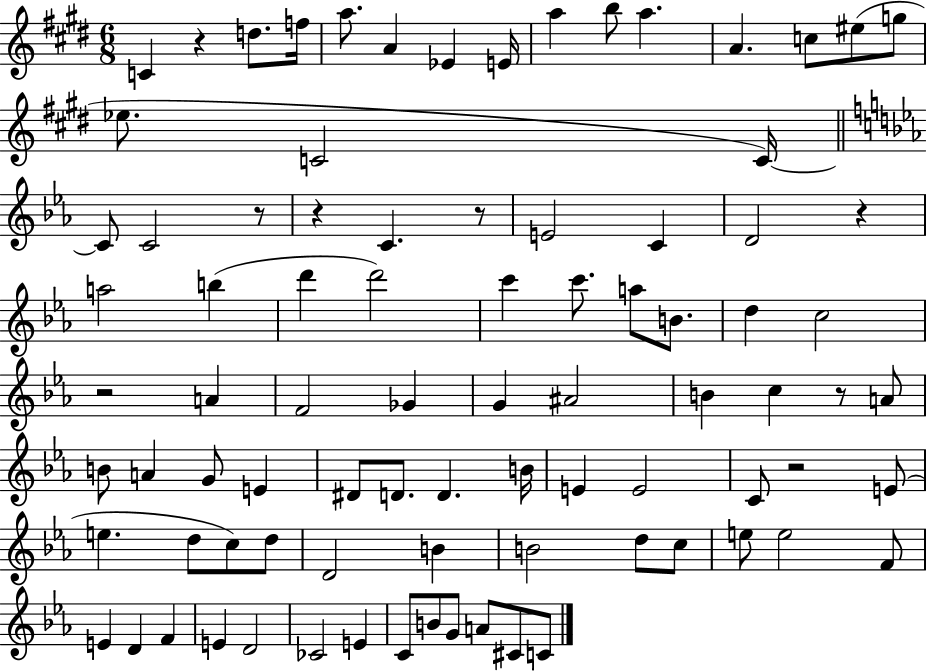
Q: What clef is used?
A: treble